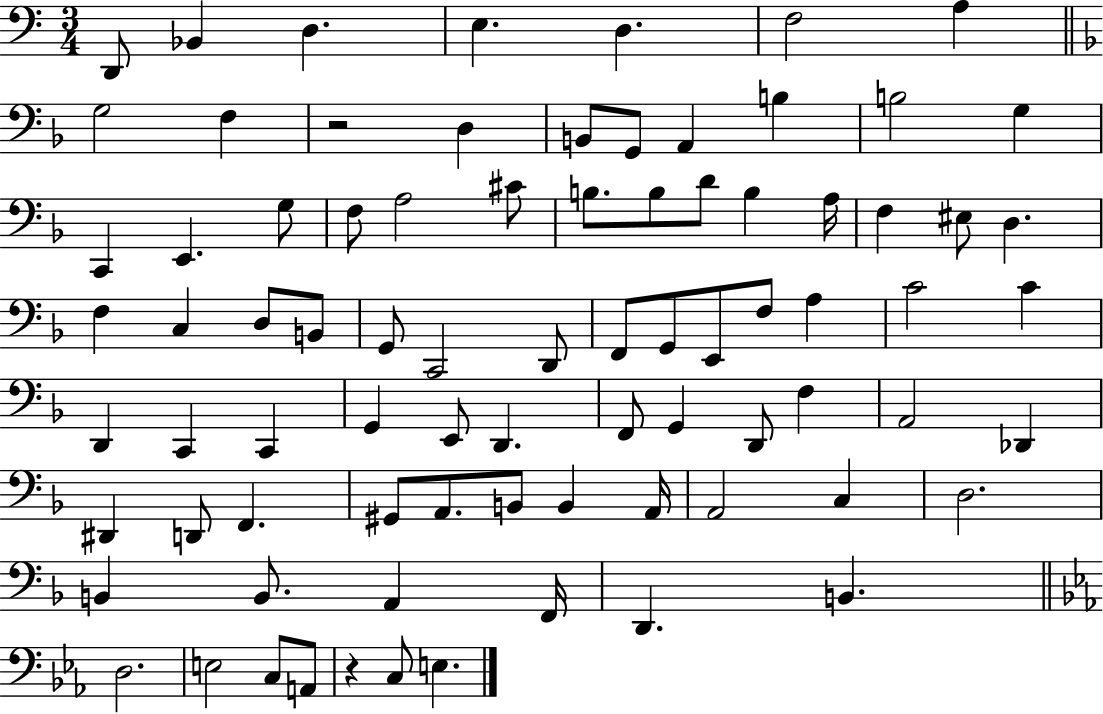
D2/e Bb2/q D3/q. E3/q. D3/q. F3/h A3/q G3/h F3/q R/h D3/q B2/e G2/e A2/q B3/q B3/h G3/q C2/q E2/q. G3/e F3/e A3/h C#4/e B3/e. B3/e D4/e B3/q A3/s F3/q E#3/e D3/q. F3/q C3/q D3/e B2/e G2/e C2/h D2/e F2/e G2/e E2/e F3/e A3/q C4/h C4/q D2/q C2/q C2/q G2/q E2/e D2/q. F2/e G2/q D2/e F3/q A2/h Db2/q D#2/q D2/e F2/q. G#2/e A2/e. B2/e B2/q A2/s A2/h C3/q D3/h. B2/q B2/e. A2/q F2/s D2/q. B2/q. D3/h. E3/h C3/e A2/e R/q C3/e E3/q.